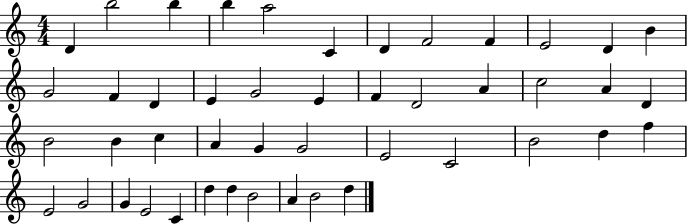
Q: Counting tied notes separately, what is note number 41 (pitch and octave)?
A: D5